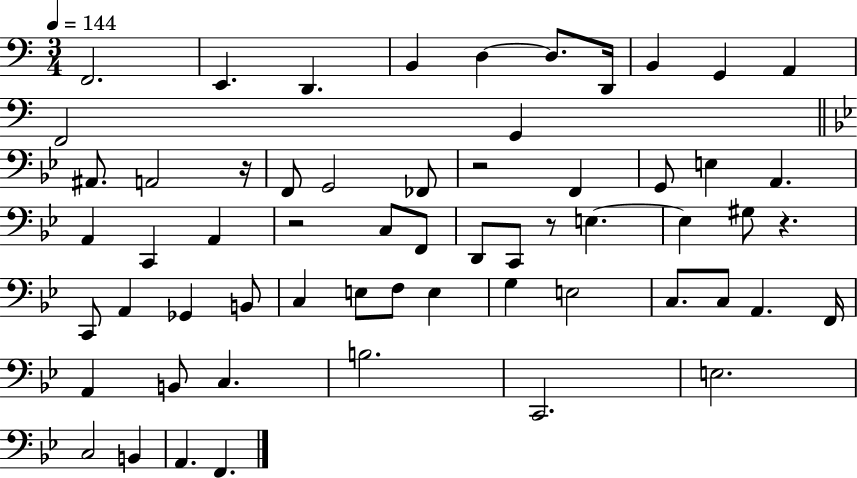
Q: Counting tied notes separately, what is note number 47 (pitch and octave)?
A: B2